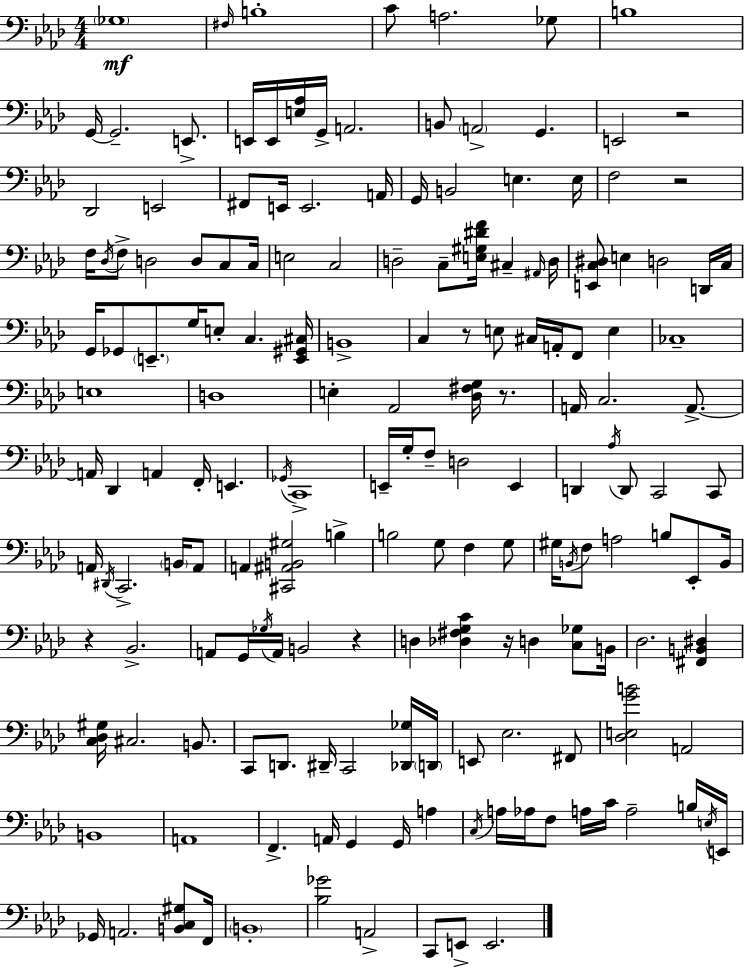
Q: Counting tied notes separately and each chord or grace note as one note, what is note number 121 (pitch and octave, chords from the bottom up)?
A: Db3